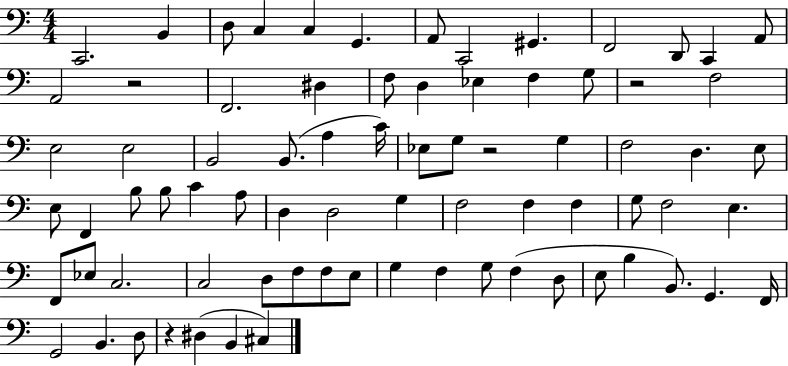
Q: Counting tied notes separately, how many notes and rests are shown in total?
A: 77